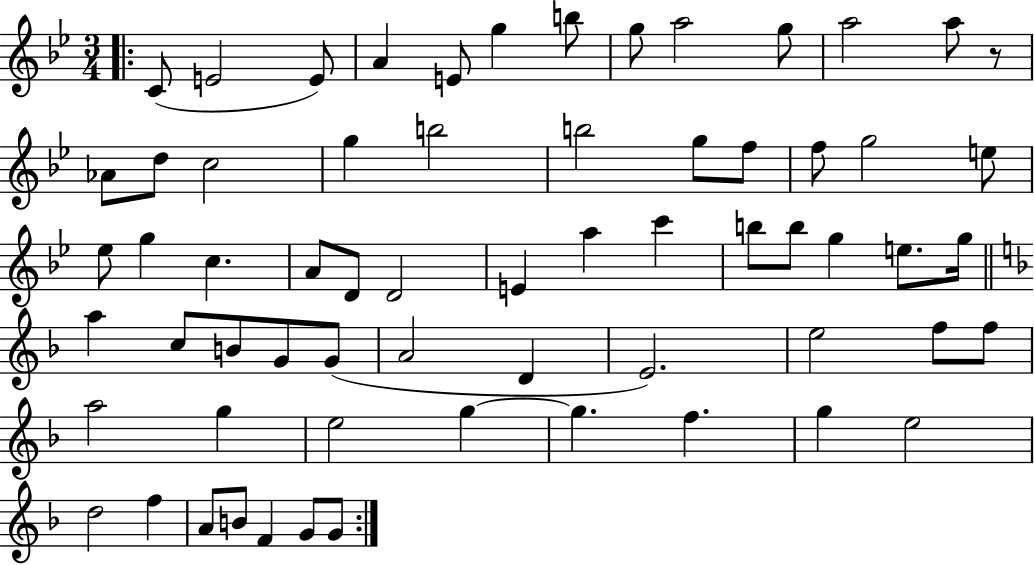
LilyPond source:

{
  \clef treble
  \numericTimeSignature
  \time 3/4
  \key bes \major
  \repeat volta 2 { \bar ".|:" c'8( e'2 e'8) | a'4 e'8 g''4 b''8 | g''8 a''2 g''8 | a''2 a''8 r8 | \break aes'8 d''8 c''2 | g''4 b''2 | b''2 g''8 f''8 | f''8 g''2 e''8 | \break ees''8 g''4 c''4. | a'8 d'8 d'2 | e'4 a''4 c'''4 | b''8 b''8 g''4 e''8. g''16 | \break \bar "||" \break \key f \major a''4 c''8 b'8 g'8 g'8( | a'2 d'4 | e'2.) | e''2 f''8 f''8 | \break a''2 g''4 | e''2 g''4~ | g''4. f''4. | g''4 e''2 | \break d''2 f''4 | a'8 b'8 f'4 g'8 g'8 | }
}